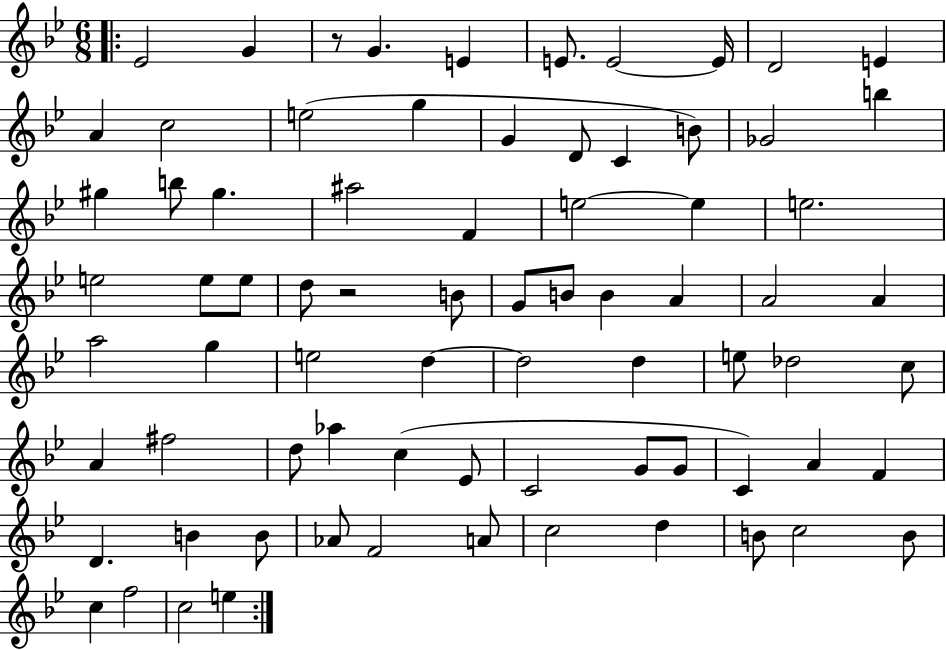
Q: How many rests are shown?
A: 2